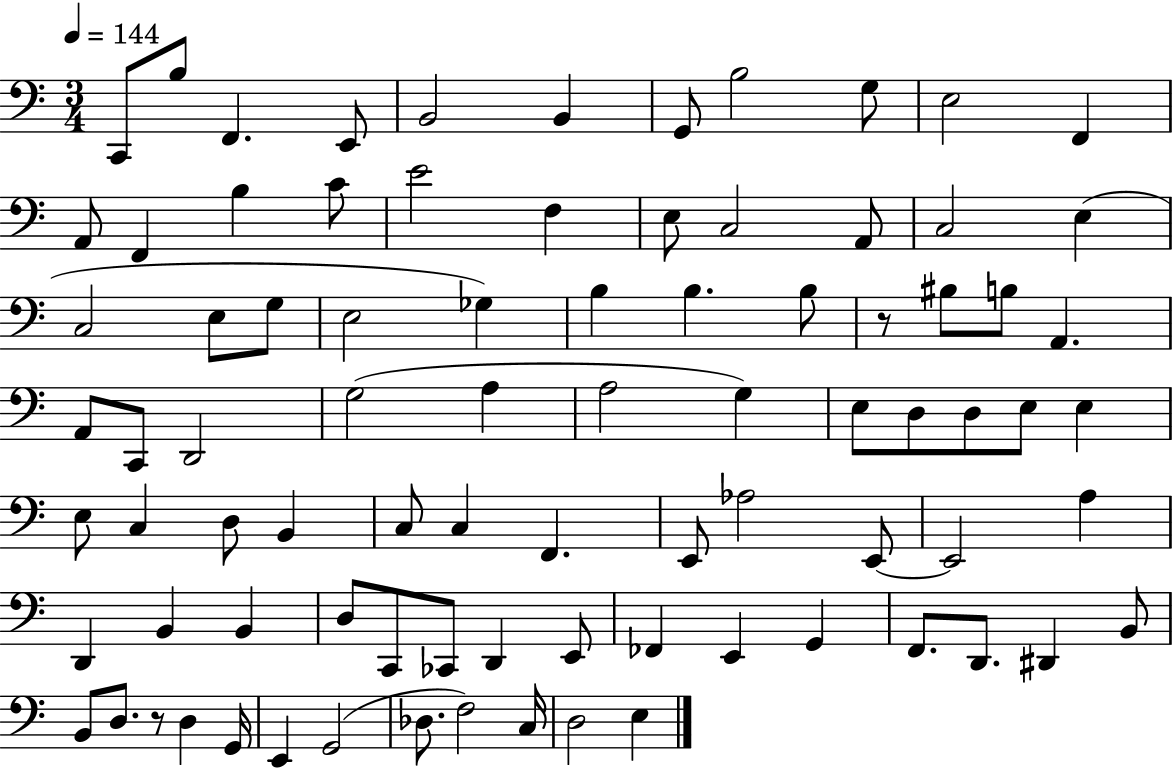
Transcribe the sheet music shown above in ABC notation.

X:1
T:
M:3/4
L:1/8
Q:1/4=144
K:C clef=bass
C,, B, F,,3 E,, | B,,4 B,,2 | G,, B,4 G, | E,4 F,,2 |
A,, F,,2 B,2 C | E4 F,2 | E, C,4 A,, | C,4 (E,2 |
C,4 E, G, | E,4 _G,2) | B,2 B,3 B, | z ^B, =B, A,,3 |
A,, C,, D,,4 | (G,4 A,2 | A,4 G,2) | E, D, D, E, E,2 |
E, C,2 D, B,,2 | C, C,2 F,,3 | E,, _A,4 E,,- | E,,4 A,2 |
D,,2 B,,2 B,,2 | D, C,, _C,, D,,2 E,, | _F,,2 E,,2 G,,2 | F,,3/2 D,,3/2 ^D,,2 B,, |
B,, D,3/2 z D,2 G,,/2 | E,,2 (G,,4 | _D,3/2 F,4) C,/2 | D,4 E,2 |]